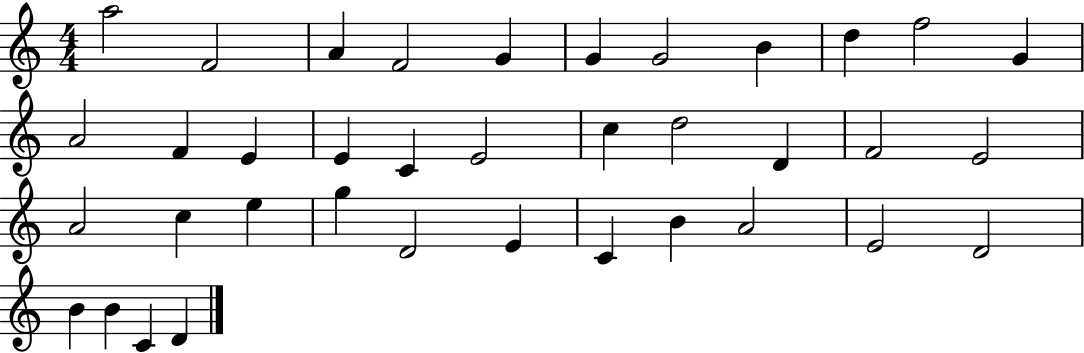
X:1
T:
M:4/4
L:1/8
K:C
a4 F4 | A2 F4 G2 | G2 G4 B2 | d2 f4 G2 |
A4 F2 E2 | E2 C2 E4 | c2 d4 D2 | F4 E4 |
A4 c2 e2 | g2 D4 E2 | C2 B2 A4 | E4 D4 |
B2 B2 C2 D2 |]